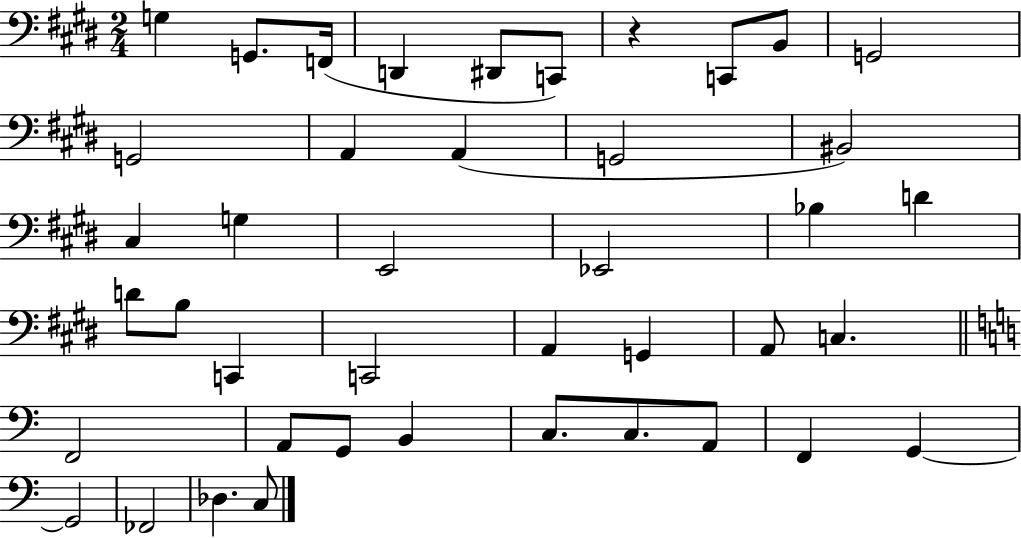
X:1
T:
M:2/4
L:1/8
K:E clef=bass
=G,2 =G,,3/2 (=F,,/2 | =D,,2 ^D,, =C,,) | z2 =C,, B,, | =G,,4 |
=G,,4 | A,,2 (A,,2 | =G,,4 | ^B,,4) |
C,2 =G,2 | E,,4 | _E,,4 | _B,2 =D2 |
=D B, =C,,2 | =C,,4 | A,,2 =G,,2 | A,, =C,3 ||
K:C clef=bass
F,,4 | A,, G,, B,,2 | C,3/2 C,3/2 A,, | F,,2 G,,2- |
G,,4 | _F,,4 | _D,3 C, |]